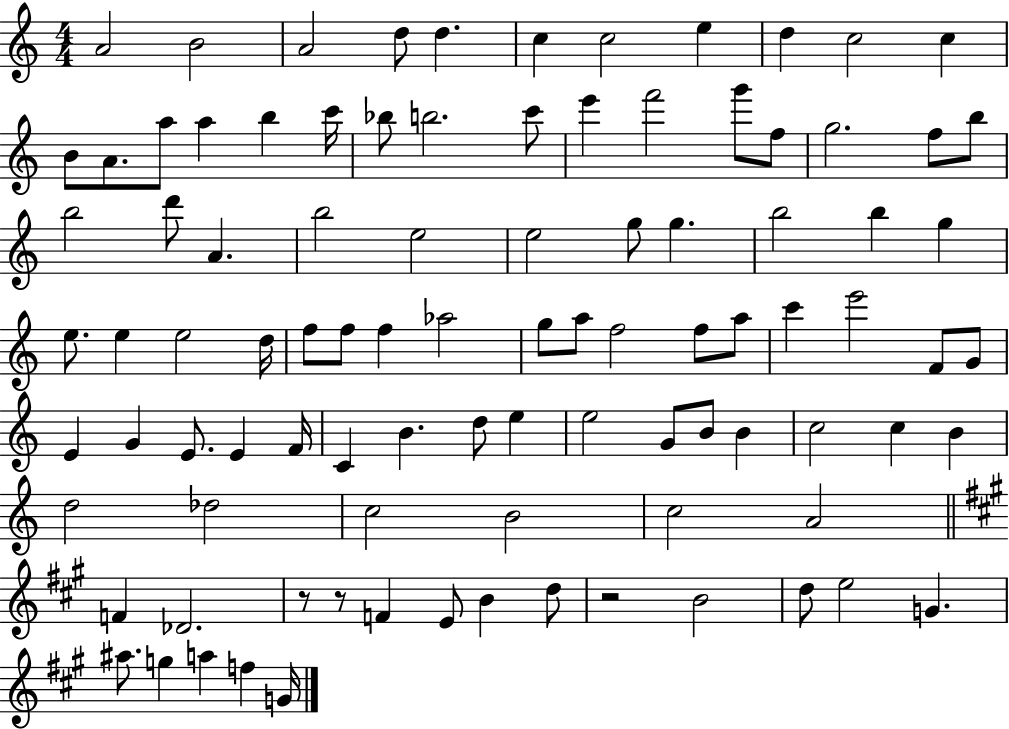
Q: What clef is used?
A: treble